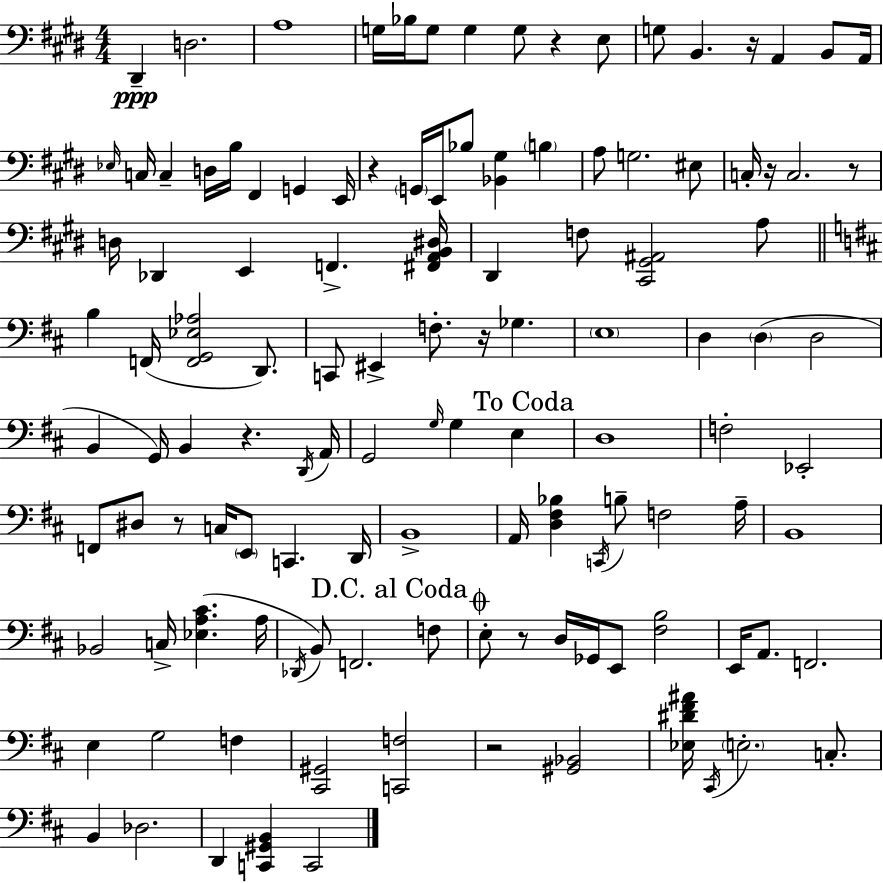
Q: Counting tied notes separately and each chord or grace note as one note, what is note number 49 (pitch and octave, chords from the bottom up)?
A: Gb3